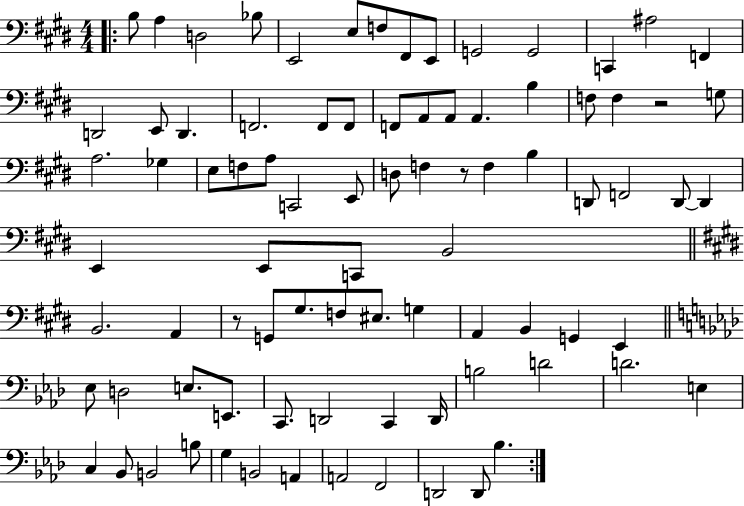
B3/e A3/q D3/h Bb3/e E2/h E3/e F3/e F#2/e E2/e G2/h G2/h C2/q A#3/h F2/q D2/h E2/e D2/q. F2/h. F2/e F2/e F2/e A2/e A2/e A2/q. B3/q F3/e F3/q R/h G3/e A3/h. Gb3/q E3/e F3/e A3/e C2/h E2/e D3/e F3/q R/e F3/q B3/q D2/e F2/h D2/e D2/q E2/q E2/e C2/e B2/h B2/h. A2/q R/e G2/e G#3/e. F3/e E#3/e. G3/q A2/q B2/q G2/q E2/q Eb3/e D3/h E3/e. E2/e. C2/e. D2/h C2/q D2/s B3/h D4/h D4/h. E3/q C3/q Bb2/e B2/h B3/e G3/q B2/h A2/q A2/h F2/h D2/h D2/e Bb3/q.